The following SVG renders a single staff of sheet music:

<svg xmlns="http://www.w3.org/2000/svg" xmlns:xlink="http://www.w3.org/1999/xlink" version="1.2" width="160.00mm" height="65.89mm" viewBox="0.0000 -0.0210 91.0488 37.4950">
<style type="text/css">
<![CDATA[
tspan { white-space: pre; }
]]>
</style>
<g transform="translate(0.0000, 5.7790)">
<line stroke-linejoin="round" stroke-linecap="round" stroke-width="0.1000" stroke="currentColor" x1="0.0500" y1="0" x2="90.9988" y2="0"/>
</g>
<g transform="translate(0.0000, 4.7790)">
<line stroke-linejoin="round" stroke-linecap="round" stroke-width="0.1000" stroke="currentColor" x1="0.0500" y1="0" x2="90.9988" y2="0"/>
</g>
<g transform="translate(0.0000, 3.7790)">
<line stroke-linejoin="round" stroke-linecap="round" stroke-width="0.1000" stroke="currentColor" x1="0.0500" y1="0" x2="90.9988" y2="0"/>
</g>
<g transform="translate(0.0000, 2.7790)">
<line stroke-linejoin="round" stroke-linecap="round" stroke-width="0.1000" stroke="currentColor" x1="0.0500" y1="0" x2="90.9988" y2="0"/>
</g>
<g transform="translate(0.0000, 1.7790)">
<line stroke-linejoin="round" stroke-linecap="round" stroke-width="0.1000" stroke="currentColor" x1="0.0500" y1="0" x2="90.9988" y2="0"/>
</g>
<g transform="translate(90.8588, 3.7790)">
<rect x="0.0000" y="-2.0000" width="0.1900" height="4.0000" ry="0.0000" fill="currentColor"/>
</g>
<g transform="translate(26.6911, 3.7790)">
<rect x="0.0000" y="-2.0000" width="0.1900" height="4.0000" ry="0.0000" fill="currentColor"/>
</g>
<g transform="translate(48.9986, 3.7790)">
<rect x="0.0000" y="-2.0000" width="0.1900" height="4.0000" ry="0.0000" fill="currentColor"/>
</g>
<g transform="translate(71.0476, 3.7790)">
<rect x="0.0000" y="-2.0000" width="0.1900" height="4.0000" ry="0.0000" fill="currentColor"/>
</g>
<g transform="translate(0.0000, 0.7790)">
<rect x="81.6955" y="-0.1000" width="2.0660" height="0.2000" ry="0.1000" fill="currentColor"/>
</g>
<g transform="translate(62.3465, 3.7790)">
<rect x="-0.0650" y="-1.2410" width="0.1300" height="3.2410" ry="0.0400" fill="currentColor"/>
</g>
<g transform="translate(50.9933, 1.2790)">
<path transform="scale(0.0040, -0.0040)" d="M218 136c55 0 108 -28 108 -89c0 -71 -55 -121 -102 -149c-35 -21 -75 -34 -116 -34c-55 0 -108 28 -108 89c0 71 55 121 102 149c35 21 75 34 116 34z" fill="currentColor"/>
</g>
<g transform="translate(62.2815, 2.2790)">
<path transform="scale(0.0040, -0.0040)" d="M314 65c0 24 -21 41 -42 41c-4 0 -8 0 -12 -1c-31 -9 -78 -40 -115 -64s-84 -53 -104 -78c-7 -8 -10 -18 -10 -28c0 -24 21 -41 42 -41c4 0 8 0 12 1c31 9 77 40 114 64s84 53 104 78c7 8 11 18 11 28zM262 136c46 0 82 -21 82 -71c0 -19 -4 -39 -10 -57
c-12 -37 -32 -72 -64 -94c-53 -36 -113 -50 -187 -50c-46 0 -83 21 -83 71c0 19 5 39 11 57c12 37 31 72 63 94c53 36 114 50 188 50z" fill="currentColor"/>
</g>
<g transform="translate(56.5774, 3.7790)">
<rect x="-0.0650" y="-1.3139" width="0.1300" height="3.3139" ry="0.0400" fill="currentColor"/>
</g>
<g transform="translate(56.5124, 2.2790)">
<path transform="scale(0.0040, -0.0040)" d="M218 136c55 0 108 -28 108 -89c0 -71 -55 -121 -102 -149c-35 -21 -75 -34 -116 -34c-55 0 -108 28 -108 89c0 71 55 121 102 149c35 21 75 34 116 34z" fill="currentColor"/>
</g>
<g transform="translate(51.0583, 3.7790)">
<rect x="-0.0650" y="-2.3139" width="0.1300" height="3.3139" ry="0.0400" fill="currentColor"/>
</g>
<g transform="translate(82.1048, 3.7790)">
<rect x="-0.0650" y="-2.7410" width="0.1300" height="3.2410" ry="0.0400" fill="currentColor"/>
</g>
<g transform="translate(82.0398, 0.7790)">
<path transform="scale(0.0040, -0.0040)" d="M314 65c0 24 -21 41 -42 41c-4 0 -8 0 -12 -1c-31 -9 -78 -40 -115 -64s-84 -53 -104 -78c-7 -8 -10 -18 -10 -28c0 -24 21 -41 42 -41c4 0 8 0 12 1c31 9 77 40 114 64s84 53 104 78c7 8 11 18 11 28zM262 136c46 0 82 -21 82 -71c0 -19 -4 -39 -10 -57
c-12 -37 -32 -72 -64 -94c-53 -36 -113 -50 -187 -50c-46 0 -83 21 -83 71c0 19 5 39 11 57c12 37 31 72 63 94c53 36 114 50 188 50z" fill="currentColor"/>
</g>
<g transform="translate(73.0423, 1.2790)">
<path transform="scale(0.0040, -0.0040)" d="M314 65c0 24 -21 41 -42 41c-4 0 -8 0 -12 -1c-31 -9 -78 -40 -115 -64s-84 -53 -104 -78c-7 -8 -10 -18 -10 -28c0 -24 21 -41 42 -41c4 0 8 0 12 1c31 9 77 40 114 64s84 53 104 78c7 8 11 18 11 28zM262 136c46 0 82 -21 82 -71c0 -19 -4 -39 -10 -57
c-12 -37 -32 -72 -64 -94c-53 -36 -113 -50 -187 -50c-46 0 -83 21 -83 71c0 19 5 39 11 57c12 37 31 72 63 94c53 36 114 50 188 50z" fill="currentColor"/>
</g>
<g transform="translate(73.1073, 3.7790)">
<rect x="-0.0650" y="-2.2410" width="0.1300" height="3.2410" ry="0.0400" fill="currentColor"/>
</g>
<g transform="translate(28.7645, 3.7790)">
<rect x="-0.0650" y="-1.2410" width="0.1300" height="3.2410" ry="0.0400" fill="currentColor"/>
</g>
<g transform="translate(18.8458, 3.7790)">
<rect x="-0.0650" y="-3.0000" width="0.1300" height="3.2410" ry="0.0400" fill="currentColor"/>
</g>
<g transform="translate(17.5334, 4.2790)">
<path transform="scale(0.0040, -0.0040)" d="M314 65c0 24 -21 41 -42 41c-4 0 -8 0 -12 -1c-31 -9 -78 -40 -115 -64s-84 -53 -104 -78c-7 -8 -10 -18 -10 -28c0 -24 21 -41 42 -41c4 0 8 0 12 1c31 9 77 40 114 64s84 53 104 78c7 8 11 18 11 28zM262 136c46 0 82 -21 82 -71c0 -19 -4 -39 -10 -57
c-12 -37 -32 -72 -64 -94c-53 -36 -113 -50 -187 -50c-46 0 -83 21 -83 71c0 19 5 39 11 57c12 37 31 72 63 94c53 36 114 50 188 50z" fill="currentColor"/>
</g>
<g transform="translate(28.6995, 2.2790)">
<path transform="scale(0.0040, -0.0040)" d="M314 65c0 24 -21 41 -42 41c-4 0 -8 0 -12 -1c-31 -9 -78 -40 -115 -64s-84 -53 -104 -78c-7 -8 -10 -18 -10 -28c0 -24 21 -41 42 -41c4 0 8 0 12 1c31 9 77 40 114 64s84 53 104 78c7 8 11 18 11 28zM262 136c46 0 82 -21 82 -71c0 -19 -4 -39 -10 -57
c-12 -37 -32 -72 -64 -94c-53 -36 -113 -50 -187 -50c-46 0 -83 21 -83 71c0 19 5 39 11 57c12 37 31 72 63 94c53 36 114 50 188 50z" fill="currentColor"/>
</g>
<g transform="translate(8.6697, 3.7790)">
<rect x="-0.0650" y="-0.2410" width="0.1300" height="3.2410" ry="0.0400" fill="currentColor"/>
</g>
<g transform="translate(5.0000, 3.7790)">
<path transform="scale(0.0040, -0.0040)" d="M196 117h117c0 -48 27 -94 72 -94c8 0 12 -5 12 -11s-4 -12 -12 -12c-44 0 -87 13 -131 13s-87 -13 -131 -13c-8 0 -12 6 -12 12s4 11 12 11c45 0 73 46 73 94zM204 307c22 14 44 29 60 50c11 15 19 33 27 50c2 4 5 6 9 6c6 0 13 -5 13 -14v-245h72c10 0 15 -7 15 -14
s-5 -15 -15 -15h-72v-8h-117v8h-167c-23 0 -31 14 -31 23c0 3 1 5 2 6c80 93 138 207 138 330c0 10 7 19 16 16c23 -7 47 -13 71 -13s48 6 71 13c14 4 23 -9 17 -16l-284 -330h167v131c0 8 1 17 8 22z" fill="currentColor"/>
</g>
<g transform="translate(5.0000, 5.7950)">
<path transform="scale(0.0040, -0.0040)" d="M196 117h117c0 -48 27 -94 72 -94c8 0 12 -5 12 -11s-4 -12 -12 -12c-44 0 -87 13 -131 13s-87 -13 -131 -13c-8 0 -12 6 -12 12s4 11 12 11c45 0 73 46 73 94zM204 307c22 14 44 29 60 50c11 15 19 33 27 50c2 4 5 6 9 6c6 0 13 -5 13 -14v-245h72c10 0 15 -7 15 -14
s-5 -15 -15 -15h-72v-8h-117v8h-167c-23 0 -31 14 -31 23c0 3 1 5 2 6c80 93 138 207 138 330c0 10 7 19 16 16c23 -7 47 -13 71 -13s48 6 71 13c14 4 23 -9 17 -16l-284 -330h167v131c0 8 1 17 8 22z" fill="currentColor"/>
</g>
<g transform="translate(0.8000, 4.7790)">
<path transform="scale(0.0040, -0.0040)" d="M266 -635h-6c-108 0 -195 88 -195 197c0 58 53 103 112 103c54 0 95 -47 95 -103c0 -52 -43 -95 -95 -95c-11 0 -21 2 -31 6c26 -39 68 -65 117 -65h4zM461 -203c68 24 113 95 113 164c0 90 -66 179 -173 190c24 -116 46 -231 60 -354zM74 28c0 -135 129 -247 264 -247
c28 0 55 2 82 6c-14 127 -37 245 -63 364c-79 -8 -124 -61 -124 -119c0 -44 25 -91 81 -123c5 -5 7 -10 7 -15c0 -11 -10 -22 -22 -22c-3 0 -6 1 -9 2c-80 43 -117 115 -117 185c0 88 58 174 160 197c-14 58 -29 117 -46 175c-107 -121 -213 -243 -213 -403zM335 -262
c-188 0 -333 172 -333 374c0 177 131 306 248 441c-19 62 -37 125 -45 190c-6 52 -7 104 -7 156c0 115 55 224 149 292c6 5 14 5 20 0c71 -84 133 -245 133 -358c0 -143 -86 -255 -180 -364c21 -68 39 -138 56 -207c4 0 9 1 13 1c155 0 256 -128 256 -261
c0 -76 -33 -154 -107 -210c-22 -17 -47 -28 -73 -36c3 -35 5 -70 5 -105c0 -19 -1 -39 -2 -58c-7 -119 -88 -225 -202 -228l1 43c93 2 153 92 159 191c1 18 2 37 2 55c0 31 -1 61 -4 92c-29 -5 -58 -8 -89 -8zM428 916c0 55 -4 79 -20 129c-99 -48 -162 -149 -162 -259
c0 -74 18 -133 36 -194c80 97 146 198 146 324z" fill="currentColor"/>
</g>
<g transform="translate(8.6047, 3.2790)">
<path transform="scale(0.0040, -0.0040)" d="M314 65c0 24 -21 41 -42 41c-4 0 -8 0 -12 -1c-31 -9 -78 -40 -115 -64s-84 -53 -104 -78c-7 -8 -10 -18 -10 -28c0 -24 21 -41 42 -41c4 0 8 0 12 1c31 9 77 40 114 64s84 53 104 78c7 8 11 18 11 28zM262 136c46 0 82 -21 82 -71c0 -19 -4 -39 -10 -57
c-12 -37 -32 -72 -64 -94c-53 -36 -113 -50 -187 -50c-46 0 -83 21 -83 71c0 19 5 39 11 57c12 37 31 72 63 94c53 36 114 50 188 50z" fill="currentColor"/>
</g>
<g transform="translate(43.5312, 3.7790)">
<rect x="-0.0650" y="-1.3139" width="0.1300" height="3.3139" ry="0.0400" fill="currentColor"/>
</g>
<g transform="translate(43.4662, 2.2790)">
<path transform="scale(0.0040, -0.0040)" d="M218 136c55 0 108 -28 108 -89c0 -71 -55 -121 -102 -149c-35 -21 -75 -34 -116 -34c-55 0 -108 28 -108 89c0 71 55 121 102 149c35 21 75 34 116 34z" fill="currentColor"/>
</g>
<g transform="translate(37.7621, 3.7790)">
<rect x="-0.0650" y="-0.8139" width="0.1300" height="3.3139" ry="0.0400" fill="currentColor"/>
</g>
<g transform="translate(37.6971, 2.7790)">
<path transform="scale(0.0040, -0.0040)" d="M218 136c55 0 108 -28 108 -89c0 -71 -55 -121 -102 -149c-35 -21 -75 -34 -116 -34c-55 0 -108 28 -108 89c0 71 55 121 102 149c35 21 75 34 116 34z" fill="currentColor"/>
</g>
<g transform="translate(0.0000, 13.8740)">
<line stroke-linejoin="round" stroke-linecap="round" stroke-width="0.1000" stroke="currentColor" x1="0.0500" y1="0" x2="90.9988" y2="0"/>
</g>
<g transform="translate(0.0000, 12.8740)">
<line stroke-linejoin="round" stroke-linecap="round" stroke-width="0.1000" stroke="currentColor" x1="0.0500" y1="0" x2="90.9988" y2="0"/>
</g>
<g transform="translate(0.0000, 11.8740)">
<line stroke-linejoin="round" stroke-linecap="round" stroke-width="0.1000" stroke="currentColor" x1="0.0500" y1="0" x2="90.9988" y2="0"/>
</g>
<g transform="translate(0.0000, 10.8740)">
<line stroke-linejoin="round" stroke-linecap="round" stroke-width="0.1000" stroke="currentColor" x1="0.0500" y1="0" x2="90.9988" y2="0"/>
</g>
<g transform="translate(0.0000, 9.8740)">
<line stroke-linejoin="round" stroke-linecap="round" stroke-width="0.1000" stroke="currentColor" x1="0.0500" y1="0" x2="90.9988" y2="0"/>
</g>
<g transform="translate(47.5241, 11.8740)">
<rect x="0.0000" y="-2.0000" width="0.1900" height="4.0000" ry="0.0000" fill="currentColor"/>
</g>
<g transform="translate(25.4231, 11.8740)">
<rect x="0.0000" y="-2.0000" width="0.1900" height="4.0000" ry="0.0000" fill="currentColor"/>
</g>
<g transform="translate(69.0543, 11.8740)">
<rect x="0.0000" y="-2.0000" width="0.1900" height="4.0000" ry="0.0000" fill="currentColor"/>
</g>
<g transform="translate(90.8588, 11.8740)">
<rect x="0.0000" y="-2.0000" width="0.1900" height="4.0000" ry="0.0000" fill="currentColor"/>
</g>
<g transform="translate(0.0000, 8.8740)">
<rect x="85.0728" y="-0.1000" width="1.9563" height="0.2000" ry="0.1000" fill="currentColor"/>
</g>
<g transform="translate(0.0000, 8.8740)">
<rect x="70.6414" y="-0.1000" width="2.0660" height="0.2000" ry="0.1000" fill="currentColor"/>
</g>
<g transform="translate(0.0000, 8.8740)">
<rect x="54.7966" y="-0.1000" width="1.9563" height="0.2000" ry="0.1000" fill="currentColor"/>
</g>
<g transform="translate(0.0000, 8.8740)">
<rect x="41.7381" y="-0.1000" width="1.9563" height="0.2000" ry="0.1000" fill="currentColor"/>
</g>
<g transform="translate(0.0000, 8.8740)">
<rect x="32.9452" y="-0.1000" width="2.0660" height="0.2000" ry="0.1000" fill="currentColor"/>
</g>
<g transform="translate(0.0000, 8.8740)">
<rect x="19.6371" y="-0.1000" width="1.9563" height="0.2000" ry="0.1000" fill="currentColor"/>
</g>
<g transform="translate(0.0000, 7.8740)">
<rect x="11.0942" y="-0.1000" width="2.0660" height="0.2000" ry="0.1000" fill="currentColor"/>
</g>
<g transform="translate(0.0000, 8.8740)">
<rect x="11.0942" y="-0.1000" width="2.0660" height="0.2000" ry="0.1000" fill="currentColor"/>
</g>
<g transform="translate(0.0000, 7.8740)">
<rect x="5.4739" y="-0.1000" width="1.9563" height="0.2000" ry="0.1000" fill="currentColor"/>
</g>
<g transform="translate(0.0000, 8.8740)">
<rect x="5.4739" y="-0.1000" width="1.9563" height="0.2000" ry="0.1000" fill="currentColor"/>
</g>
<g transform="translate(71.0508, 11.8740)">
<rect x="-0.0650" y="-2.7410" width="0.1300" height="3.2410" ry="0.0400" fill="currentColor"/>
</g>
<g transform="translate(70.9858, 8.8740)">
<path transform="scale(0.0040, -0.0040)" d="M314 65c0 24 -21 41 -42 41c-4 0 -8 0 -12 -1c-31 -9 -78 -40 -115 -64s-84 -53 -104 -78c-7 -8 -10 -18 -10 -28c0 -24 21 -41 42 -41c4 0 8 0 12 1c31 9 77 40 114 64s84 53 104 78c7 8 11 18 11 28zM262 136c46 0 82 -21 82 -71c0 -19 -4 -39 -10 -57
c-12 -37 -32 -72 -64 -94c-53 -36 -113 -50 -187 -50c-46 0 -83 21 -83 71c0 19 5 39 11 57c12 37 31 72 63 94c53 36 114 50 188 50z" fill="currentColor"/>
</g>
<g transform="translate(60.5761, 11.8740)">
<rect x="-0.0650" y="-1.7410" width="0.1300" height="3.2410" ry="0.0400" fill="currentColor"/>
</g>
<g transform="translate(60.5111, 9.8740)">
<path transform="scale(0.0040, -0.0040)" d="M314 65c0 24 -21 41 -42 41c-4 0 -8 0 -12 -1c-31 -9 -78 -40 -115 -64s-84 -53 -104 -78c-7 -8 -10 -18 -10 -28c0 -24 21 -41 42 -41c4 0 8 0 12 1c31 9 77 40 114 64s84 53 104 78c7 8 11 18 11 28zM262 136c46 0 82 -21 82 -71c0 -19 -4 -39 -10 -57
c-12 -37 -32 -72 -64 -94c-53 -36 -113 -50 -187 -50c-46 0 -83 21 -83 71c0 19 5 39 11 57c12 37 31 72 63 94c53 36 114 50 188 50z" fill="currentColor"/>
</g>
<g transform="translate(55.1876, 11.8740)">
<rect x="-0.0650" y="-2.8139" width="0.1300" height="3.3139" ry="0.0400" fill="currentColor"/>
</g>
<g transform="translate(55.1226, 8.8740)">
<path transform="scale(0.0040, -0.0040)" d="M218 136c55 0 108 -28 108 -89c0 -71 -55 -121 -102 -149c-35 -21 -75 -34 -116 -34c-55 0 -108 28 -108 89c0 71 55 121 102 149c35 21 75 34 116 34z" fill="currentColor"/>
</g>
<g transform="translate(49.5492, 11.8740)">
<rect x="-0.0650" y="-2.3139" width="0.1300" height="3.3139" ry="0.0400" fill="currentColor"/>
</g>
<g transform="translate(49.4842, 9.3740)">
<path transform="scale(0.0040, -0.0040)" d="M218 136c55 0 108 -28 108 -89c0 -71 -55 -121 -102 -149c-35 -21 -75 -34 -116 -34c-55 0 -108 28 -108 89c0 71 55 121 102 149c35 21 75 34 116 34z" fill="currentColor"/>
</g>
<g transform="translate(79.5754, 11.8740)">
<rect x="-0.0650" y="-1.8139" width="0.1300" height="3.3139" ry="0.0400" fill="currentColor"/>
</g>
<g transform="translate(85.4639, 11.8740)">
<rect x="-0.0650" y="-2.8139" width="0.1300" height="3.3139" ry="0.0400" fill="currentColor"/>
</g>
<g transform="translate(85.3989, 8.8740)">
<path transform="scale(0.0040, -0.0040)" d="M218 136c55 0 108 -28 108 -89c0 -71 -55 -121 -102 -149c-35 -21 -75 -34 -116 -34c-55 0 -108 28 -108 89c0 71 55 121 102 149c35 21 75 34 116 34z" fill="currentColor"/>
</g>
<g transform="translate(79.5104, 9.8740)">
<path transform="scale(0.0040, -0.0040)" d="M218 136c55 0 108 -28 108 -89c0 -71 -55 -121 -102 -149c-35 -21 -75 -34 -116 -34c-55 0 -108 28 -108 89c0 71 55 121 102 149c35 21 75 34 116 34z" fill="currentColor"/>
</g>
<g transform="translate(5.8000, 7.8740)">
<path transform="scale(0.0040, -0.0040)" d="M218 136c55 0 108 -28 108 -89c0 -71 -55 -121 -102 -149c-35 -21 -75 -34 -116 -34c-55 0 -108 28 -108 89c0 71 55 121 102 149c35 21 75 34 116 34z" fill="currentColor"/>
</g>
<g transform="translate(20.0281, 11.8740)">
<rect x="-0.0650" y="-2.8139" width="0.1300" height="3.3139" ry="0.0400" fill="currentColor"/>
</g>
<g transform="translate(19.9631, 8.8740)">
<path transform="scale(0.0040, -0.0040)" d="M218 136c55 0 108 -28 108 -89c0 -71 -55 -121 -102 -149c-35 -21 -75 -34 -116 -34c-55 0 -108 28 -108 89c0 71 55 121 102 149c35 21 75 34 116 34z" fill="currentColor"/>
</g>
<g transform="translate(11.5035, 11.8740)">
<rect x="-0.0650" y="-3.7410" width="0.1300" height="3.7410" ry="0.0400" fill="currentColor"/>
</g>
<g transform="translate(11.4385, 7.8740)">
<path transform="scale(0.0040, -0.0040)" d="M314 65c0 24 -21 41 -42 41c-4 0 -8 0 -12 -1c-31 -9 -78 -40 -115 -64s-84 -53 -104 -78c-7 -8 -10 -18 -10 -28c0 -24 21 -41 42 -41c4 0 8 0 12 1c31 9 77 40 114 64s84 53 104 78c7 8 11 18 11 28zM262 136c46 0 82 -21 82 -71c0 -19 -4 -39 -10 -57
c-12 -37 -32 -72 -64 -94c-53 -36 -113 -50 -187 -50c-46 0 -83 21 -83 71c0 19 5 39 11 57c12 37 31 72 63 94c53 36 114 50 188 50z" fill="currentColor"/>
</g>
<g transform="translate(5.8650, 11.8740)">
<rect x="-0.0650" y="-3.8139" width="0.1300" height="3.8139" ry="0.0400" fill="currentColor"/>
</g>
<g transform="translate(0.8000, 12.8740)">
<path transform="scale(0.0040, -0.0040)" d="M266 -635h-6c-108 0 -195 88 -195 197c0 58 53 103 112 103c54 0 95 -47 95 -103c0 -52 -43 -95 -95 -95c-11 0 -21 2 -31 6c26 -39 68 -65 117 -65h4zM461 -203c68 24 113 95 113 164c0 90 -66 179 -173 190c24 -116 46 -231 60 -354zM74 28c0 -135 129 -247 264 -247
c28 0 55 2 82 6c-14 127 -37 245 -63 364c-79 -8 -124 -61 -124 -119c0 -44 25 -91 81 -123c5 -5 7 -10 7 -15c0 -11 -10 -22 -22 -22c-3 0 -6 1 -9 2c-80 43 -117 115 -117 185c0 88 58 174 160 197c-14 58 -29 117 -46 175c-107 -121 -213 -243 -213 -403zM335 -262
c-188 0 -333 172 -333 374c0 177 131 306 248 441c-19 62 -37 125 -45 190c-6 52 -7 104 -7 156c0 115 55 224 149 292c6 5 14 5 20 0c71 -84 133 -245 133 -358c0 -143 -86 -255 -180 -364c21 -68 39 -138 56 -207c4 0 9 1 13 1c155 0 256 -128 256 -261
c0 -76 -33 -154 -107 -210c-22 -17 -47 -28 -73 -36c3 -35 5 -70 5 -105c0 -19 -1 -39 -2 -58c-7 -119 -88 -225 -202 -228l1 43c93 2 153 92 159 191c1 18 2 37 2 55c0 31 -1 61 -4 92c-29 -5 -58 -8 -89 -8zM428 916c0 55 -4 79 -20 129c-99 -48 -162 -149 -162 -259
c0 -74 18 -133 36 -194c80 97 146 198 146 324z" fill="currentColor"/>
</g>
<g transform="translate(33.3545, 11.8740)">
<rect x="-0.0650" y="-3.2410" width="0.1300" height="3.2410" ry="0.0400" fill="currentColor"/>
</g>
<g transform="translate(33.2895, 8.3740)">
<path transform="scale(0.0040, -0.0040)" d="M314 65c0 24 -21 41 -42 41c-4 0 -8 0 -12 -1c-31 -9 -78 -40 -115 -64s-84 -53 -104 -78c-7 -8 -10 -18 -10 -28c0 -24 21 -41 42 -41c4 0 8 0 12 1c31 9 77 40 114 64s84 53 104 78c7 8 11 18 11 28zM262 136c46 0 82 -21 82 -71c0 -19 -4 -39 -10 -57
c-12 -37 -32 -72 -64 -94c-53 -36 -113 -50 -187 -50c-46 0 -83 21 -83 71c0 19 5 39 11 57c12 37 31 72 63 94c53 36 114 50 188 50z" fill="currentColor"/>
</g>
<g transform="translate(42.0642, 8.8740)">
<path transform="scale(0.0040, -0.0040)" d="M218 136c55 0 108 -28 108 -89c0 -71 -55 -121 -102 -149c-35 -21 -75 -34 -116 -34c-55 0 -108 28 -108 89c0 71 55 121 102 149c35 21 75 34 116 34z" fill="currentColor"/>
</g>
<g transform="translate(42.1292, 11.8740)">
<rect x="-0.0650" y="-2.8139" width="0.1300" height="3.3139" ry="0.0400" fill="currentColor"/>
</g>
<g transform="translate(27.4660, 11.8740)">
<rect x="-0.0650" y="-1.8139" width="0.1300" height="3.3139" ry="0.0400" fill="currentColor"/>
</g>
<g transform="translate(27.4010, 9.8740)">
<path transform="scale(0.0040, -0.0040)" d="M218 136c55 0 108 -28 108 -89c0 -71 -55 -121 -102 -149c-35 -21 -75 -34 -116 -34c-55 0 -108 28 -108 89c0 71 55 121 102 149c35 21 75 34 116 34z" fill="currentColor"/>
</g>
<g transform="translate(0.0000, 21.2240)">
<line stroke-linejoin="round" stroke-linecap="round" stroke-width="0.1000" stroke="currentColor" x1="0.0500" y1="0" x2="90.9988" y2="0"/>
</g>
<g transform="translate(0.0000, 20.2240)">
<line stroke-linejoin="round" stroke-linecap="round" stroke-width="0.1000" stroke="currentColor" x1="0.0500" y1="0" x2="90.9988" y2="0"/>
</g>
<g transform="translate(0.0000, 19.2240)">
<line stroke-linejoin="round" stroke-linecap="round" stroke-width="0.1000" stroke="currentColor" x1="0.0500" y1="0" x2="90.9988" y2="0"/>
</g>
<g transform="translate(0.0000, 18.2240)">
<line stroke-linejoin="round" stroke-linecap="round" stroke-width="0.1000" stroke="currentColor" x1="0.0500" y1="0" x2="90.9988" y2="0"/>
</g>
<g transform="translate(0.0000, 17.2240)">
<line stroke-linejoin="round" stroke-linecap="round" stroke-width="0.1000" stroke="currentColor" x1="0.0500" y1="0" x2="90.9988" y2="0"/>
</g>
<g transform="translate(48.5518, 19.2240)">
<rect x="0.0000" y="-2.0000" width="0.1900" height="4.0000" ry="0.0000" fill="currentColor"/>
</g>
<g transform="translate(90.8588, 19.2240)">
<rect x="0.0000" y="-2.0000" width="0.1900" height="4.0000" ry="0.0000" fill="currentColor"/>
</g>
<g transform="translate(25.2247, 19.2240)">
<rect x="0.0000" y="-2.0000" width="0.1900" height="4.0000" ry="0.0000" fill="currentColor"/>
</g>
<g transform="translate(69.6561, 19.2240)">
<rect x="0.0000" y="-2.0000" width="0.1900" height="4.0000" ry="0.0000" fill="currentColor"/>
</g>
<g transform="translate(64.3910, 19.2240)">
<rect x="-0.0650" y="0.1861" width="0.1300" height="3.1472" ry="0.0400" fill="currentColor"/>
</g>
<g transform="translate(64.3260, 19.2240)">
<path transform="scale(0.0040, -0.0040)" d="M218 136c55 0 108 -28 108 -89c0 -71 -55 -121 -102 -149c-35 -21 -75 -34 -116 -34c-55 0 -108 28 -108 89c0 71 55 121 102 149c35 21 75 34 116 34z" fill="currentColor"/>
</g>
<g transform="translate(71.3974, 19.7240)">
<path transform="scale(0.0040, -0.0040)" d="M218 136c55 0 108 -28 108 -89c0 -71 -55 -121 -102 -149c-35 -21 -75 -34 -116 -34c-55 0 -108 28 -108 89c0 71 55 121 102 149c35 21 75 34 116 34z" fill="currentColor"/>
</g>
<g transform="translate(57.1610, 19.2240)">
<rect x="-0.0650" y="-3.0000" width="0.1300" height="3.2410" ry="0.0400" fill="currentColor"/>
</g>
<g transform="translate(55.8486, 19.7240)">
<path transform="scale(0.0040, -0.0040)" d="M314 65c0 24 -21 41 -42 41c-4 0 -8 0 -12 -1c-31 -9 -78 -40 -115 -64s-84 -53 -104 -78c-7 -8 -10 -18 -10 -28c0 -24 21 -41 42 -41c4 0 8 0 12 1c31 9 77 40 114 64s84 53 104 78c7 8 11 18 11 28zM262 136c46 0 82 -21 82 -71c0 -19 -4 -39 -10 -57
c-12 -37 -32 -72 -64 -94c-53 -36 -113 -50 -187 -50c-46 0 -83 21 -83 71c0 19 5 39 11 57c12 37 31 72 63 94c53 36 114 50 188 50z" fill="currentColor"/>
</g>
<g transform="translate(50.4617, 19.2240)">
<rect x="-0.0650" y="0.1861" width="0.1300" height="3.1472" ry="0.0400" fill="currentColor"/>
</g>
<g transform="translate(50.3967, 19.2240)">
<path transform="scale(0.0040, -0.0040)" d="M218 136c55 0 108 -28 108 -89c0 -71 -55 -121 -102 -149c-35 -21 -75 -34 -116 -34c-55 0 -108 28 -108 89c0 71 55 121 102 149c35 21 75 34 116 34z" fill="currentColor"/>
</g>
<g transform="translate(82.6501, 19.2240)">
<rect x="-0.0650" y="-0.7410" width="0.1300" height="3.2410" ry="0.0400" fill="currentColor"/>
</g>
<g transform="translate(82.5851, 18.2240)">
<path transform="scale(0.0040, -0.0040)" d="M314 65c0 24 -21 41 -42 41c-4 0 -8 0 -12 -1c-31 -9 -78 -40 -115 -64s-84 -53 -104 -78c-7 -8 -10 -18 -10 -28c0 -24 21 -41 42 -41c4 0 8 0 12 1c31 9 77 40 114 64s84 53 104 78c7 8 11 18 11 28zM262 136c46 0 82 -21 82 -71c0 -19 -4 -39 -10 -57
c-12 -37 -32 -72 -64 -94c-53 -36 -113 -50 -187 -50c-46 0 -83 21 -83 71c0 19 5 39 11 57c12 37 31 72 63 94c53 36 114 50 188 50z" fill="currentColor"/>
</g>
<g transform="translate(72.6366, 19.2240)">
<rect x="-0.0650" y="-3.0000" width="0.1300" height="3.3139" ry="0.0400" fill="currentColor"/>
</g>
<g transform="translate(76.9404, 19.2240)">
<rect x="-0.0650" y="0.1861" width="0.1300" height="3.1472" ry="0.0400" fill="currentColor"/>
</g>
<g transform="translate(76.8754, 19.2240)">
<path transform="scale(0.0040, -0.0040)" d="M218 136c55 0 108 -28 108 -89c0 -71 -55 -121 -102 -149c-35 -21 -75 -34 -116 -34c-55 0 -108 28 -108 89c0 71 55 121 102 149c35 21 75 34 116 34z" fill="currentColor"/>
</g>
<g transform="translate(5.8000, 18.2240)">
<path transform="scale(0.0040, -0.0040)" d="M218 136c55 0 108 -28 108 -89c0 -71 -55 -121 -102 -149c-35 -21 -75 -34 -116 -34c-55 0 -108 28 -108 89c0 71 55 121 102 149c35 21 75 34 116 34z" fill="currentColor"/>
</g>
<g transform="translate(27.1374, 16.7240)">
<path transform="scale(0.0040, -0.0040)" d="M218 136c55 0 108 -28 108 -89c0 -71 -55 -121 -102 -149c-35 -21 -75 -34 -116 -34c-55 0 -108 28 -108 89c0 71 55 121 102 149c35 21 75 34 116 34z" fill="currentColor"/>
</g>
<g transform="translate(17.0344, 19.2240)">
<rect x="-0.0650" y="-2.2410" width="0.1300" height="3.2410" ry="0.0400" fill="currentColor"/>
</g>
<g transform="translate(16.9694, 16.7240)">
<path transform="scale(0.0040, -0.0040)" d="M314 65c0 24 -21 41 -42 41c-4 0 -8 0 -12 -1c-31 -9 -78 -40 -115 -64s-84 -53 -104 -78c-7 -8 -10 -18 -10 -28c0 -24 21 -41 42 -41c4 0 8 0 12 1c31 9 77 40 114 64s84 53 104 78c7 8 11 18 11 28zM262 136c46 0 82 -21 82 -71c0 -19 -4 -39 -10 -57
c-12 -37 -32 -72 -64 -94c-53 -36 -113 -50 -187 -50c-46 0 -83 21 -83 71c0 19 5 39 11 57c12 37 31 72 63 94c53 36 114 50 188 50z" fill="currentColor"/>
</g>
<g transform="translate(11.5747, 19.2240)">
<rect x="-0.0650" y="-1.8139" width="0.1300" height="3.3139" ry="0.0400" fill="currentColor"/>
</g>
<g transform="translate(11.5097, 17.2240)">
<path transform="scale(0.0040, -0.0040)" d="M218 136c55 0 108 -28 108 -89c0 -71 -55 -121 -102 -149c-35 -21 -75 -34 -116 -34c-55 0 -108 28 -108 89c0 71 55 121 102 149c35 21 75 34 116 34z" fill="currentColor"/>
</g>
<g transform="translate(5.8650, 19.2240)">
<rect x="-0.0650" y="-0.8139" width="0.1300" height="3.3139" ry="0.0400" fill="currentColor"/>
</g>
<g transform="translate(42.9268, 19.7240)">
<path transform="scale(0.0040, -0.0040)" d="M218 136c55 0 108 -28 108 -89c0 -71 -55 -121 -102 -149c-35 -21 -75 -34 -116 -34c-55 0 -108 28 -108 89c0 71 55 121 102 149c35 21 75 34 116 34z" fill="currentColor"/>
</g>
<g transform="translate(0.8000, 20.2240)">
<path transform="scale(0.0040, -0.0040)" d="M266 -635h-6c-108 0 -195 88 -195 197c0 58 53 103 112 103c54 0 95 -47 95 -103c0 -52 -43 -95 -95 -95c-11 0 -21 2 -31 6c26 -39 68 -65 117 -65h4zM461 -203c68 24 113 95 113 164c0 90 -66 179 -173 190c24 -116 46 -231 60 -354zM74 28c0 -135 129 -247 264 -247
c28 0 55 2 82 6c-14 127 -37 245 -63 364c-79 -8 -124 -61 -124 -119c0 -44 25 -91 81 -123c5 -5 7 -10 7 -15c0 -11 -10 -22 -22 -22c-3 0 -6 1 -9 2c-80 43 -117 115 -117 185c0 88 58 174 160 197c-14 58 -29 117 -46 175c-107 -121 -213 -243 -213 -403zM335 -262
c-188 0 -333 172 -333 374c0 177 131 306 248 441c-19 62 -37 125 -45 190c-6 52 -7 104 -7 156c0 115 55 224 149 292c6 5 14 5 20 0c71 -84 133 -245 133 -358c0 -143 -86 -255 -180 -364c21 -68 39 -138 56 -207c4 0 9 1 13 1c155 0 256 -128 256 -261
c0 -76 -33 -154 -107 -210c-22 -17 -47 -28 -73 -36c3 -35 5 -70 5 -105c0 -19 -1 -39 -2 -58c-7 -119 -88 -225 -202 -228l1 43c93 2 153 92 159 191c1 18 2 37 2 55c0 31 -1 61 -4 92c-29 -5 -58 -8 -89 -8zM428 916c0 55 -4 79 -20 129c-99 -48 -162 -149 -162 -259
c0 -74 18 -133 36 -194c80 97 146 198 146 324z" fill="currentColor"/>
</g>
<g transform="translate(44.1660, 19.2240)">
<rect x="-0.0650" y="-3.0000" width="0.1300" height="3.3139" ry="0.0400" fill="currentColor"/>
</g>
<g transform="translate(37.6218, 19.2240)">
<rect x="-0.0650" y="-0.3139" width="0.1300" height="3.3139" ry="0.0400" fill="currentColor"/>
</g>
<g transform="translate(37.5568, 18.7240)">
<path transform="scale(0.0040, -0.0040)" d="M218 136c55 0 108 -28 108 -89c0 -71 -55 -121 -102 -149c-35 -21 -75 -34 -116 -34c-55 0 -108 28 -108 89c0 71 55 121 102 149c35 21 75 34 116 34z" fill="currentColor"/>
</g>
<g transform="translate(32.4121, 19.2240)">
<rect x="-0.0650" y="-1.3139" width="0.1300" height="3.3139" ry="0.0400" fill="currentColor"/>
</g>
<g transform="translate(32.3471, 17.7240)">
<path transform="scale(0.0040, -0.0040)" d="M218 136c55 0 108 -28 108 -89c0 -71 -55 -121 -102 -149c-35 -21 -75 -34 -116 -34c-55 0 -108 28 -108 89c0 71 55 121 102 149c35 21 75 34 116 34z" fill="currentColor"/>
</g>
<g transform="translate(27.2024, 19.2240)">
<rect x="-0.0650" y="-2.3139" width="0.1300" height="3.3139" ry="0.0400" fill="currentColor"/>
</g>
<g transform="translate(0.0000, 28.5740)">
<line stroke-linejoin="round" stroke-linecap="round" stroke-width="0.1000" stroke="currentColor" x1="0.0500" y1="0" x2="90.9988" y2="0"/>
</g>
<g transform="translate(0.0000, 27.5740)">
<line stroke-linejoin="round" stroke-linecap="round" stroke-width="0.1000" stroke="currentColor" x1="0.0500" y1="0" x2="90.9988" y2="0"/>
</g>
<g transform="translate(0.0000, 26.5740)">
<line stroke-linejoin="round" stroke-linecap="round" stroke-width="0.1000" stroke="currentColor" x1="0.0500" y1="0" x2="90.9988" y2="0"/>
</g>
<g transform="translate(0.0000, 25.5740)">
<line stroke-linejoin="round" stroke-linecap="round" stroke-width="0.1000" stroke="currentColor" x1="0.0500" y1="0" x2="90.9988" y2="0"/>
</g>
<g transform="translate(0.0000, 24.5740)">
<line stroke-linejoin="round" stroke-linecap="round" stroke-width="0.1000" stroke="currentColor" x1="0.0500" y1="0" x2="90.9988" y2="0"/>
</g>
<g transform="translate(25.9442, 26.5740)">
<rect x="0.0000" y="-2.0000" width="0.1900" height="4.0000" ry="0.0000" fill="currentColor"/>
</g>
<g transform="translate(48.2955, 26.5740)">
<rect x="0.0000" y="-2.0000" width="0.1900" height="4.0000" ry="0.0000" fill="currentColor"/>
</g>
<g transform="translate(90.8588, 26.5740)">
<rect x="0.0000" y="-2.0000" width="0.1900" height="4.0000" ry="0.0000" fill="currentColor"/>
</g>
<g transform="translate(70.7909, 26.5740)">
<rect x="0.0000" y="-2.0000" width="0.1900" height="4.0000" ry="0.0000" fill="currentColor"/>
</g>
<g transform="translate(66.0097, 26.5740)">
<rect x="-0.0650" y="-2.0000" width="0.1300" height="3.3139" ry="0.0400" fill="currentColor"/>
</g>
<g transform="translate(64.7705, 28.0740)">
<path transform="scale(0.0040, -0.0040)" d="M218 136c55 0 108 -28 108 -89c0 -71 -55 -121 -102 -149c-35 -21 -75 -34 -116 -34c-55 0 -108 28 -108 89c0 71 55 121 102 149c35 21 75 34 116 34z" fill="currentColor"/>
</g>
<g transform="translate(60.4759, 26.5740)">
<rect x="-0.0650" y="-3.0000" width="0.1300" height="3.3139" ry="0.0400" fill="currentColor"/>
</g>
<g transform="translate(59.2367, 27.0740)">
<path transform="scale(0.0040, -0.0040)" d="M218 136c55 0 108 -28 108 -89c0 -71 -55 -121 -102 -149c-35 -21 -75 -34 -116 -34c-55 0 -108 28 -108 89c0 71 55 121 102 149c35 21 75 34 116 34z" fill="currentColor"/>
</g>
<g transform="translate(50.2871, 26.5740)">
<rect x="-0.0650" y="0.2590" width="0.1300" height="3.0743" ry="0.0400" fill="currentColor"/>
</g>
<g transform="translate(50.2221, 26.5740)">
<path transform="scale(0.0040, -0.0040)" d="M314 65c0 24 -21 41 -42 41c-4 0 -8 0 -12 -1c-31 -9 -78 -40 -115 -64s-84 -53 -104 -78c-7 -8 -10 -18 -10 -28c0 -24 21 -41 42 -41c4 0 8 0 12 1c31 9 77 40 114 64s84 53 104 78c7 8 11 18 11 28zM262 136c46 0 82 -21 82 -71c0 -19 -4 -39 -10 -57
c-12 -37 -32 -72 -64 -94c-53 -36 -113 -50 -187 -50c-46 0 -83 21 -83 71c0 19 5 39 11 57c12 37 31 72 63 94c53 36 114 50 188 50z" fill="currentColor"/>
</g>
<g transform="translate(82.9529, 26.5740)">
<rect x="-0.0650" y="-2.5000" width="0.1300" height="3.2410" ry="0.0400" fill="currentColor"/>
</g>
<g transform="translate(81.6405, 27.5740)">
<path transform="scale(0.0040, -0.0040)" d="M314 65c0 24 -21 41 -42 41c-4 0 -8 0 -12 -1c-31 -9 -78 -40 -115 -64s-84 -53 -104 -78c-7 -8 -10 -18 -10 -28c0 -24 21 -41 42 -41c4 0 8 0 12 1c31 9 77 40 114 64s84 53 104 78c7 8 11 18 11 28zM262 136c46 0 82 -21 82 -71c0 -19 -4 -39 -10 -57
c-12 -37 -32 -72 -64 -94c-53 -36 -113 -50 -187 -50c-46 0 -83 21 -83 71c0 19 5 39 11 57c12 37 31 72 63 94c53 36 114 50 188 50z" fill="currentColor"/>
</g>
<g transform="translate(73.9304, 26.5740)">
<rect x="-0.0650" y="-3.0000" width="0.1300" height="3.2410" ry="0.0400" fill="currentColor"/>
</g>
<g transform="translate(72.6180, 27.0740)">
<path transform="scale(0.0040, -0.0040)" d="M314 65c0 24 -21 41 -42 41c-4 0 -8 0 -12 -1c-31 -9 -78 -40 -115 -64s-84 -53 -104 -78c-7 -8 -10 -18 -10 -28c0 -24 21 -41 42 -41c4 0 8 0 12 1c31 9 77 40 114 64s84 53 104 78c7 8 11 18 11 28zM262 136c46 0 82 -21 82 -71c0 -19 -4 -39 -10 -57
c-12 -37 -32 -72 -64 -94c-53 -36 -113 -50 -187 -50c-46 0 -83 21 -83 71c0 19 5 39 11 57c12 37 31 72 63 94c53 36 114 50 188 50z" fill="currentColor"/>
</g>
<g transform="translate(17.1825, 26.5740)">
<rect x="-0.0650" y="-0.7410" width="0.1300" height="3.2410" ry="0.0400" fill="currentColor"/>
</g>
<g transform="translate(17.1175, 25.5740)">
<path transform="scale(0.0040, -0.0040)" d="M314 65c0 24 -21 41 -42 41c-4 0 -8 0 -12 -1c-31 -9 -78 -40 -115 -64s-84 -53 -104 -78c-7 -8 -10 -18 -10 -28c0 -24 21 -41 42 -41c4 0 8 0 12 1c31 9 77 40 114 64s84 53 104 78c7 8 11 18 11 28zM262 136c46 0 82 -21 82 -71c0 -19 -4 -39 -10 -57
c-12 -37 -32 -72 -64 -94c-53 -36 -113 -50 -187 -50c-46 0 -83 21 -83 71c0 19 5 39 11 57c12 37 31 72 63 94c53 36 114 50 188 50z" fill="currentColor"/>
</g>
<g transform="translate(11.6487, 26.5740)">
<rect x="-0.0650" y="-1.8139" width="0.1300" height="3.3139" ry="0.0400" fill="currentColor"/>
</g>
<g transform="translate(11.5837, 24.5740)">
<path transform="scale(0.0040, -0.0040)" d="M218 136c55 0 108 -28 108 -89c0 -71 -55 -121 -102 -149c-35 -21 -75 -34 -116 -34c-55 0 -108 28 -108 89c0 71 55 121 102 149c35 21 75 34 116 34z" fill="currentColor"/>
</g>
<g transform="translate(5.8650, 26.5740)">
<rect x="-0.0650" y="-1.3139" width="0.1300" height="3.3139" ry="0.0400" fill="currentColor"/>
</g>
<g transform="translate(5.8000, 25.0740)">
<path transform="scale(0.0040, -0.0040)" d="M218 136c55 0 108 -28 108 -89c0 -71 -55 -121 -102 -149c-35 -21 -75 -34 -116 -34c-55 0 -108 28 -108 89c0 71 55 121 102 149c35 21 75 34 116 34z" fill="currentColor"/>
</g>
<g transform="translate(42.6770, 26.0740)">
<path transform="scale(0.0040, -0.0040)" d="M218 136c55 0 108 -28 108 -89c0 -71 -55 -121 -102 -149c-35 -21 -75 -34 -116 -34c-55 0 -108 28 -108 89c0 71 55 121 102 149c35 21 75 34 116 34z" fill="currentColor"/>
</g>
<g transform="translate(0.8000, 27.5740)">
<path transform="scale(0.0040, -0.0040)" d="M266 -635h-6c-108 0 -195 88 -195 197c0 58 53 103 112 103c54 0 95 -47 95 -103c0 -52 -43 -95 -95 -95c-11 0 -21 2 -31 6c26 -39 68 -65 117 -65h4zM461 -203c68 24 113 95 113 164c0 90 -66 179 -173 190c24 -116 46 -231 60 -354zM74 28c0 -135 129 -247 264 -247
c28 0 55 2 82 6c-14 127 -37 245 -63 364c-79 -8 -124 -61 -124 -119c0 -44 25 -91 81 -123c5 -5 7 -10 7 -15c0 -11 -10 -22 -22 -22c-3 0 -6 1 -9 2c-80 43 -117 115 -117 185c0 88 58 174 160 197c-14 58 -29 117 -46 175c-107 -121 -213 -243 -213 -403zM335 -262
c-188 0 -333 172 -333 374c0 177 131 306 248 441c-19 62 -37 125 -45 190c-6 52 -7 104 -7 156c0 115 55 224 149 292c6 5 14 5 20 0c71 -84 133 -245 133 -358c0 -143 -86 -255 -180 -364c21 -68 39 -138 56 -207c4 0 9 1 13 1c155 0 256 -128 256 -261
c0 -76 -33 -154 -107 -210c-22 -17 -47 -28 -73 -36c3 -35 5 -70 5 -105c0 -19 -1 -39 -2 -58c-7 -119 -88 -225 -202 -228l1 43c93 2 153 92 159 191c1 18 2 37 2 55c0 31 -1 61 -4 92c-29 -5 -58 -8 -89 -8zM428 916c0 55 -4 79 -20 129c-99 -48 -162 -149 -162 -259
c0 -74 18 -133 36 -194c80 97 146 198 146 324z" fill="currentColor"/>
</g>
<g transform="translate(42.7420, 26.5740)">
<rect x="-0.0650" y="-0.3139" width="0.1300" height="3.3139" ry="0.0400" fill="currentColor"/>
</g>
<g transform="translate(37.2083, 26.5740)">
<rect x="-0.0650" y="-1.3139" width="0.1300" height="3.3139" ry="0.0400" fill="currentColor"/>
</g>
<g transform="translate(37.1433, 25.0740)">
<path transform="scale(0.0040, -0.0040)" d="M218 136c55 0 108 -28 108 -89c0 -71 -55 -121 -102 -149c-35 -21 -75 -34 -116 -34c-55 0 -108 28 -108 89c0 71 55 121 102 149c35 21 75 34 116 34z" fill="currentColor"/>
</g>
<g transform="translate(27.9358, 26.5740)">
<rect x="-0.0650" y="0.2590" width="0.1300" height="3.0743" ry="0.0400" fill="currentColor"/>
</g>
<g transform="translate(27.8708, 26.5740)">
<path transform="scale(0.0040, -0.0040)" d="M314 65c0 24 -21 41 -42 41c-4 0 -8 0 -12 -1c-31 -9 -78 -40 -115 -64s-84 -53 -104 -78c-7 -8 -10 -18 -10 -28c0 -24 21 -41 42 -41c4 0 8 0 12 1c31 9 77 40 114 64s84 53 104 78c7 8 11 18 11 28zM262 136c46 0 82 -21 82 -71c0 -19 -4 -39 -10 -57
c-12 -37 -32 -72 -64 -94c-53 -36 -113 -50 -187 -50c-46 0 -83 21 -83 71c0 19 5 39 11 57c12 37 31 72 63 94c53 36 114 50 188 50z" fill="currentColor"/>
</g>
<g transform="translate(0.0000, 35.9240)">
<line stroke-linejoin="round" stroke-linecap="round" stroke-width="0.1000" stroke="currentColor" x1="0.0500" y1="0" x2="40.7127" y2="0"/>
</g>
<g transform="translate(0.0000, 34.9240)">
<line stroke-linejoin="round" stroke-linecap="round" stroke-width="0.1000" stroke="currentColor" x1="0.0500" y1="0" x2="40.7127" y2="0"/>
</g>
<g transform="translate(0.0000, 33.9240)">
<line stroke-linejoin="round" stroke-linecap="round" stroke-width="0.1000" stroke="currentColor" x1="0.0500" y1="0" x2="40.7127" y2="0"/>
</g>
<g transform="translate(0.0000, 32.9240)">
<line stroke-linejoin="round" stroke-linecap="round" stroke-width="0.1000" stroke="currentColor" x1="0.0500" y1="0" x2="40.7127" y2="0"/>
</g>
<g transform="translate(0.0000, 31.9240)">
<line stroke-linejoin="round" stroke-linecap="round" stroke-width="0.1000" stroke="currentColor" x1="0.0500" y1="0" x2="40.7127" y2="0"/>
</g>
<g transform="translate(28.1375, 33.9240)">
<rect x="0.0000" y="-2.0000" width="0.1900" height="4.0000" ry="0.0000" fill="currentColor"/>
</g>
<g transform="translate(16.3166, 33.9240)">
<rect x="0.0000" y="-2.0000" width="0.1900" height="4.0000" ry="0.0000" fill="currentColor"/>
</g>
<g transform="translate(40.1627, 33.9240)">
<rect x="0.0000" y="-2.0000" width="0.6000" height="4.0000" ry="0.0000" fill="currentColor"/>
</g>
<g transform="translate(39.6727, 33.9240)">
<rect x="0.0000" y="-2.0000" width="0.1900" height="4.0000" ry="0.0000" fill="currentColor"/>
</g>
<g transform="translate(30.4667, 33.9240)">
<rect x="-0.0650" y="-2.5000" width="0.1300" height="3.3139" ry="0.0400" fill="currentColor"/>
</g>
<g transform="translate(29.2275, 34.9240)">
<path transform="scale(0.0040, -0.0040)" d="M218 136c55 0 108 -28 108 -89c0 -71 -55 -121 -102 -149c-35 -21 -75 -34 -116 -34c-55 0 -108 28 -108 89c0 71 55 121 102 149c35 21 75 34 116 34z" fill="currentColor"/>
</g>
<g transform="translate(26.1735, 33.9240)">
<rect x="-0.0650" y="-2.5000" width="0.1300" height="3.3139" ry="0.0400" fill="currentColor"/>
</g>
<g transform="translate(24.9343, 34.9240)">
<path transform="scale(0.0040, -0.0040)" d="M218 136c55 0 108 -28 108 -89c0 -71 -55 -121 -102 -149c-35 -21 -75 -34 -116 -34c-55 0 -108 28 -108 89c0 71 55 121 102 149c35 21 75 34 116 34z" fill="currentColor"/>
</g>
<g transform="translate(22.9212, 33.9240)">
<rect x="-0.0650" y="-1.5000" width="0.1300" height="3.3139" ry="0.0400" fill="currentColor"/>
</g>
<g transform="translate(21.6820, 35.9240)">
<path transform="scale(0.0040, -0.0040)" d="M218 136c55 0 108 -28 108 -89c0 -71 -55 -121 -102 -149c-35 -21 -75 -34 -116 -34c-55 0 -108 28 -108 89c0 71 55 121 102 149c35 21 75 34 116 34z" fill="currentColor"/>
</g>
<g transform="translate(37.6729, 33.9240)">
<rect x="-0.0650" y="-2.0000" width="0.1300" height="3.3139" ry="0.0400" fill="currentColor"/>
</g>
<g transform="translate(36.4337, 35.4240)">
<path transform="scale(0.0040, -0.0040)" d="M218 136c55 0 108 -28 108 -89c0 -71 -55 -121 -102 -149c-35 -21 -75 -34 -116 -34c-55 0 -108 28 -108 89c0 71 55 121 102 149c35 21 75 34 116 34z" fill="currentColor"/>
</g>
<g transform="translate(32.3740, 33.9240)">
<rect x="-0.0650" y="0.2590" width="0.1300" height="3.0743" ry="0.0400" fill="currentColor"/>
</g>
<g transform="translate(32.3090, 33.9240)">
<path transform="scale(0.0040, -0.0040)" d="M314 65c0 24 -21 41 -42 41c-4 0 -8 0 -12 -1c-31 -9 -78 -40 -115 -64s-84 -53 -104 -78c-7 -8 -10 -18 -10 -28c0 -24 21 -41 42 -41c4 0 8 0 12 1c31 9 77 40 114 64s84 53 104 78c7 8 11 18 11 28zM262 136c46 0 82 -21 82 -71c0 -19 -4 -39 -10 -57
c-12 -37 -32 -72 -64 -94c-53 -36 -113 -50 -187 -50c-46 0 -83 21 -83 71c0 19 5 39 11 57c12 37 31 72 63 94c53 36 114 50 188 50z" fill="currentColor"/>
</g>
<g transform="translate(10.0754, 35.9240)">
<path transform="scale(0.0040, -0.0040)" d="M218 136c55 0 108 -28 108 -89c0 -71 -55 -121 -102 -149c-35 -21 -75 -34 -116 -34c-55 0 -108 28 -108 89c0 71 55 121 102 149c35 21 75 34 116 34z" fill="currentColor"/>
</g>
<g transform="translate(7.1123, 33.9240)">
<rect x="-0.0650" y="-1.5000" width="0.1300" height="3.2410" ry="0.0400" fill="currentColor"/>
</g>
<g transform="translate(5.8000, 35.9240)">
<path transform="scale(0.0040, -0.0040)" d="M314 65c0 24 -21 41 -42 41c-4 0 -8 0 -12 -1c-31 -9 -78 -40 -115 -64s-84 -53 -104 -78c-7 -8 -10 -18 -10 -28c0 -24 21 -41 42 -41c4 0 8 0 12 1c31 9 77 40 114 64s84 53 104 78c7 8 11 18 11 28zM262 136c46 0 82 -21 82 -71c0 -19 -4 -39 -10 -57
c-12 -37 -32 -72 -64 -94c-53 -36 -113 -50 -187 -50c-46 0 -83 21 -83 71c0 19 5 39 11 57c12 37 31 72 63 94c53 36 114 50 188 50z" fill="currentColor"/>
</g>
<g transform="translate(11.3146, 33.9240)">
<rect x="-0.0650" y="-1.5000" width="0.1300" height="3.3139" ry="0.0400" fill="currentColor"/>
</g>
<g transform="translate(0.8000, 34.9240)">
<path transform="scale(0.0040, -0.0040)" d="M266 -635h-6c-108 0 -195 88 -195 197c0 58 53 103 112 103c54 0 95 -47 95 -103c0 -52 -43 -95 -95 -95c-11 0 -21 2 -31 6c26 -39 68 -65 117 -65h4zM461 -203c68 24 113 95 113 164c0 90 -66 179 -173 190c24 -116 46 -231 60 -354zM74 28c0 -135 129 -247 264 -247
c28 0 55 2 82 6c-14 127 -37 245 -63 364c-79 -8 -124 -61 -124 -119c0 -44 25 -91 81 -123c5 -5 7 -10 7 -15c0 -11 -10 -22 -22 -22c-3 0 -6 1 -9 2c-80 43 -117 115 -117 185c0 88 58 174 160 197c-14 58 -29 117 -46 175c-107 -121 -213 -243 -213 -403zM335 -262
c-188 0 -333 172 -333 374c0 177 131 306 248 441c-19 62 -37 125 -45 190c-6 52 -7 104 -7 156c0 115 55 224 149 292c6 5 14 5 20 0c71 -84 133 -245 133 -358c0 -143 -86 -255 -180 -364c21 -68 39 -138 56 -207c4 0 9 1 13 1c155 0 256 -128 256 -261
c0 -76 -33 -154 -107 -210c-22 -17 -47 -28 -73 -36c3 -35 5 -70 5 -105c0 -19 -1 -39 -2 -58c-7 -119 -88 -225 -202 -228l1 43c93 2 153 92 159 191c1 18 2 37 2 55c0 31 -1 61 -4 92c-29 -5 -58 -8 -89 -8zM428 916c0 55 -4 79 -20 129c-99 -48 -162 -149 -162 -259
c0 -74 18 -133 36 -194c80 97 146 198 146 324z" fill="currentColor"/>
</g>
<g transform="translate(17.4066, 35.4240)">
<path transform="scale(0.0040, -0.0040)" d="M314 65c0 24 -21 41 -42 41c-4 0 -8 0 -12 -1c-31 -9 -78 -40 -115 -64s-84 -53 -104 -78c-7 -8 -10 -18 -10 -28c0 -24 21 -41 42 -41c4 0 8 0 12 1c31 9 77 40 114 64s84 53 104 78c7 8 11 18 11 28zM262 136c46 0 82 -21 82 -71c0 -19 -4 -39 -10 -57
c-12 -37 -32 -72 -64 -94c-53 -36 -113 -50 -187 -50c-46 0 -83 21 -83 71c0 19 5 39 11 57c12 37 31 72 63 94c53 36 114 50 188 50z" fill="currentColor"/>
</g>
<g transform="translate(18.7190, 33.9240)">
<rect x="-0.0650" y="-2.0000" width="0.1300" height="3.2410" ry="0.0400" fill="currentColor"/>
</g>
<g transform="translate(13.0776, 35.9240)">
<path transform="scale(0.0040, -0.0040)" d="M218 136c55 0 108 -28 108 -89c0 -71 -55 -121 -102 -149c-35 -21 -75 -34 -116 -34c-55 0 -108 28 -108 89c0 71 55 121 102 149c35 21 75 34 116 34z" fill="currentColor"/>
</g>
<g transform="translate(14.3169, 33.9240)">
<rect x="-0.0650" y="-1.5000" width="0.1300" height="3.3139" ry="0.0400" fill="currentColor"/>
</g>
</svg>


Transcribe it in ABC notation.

X:1
T:
M:4/4
L:1/8
K:C
c4 A4 | e4 d2 e2 | g2 e2 e4 | g4 a4 |
c'2 c'4 a2 | f2 b4 a2 | g2 a2 f4 | a4 f2 a2 |
d2 f2 g4 | g2 e2 c2 A2 | B2 A4 B2 | A2 B2 d4 |
e2 f2 d4 | B4 e2 c2 | B4 A2 F2 | A4 G4 |
E4 E2 E2 | F4 E2 G2 | G2 B4 F2 |]